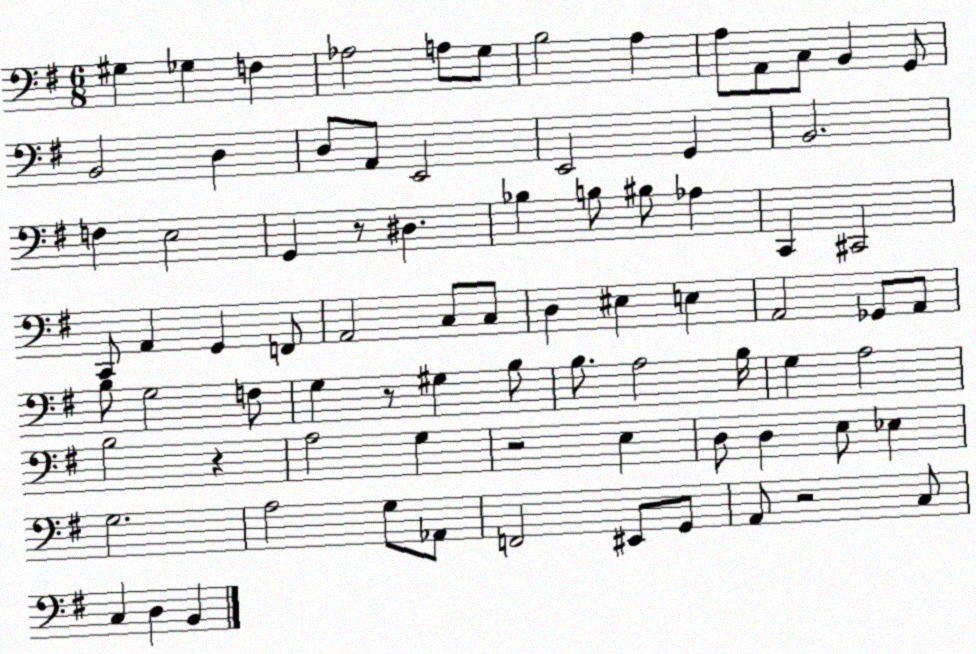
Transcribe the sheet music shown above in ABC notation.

X:1
T:
M:6/8
L:1/8
K:G clef=bass
^G,2 _G,2 =F,2 | _A,4 =A, G, | B,4 A,2 | A, A,, C, B,,2 G,, |
B,,4 D,2 | D, A,, E,,4 | E,,4 G,,2 | B,,6 |
=F,2 E,4 | G,,2 z ^D,3 | _B,2 =B, ^B, _A,2 | C,,2 ^C,,4 |
C,, A,,2 G,,2 =F,, | A,,4 C, C, | D,2 ^E,2 =E,2 | A,,4 _G,, A,, |
B, G,4 =F, | G,2 z ^G,2 B, | B,3/2 A,4 B,/2 | G,2 A,4 |
B,4 z2 | A,4 G,2 | z4 E,2 | D, D,2 E, _E,2 |
G,6 | A,4 G, _A,, | =F,,4 ^E,, G,, | A,, z4 C, |
C,2 D,2 B,,2 |]